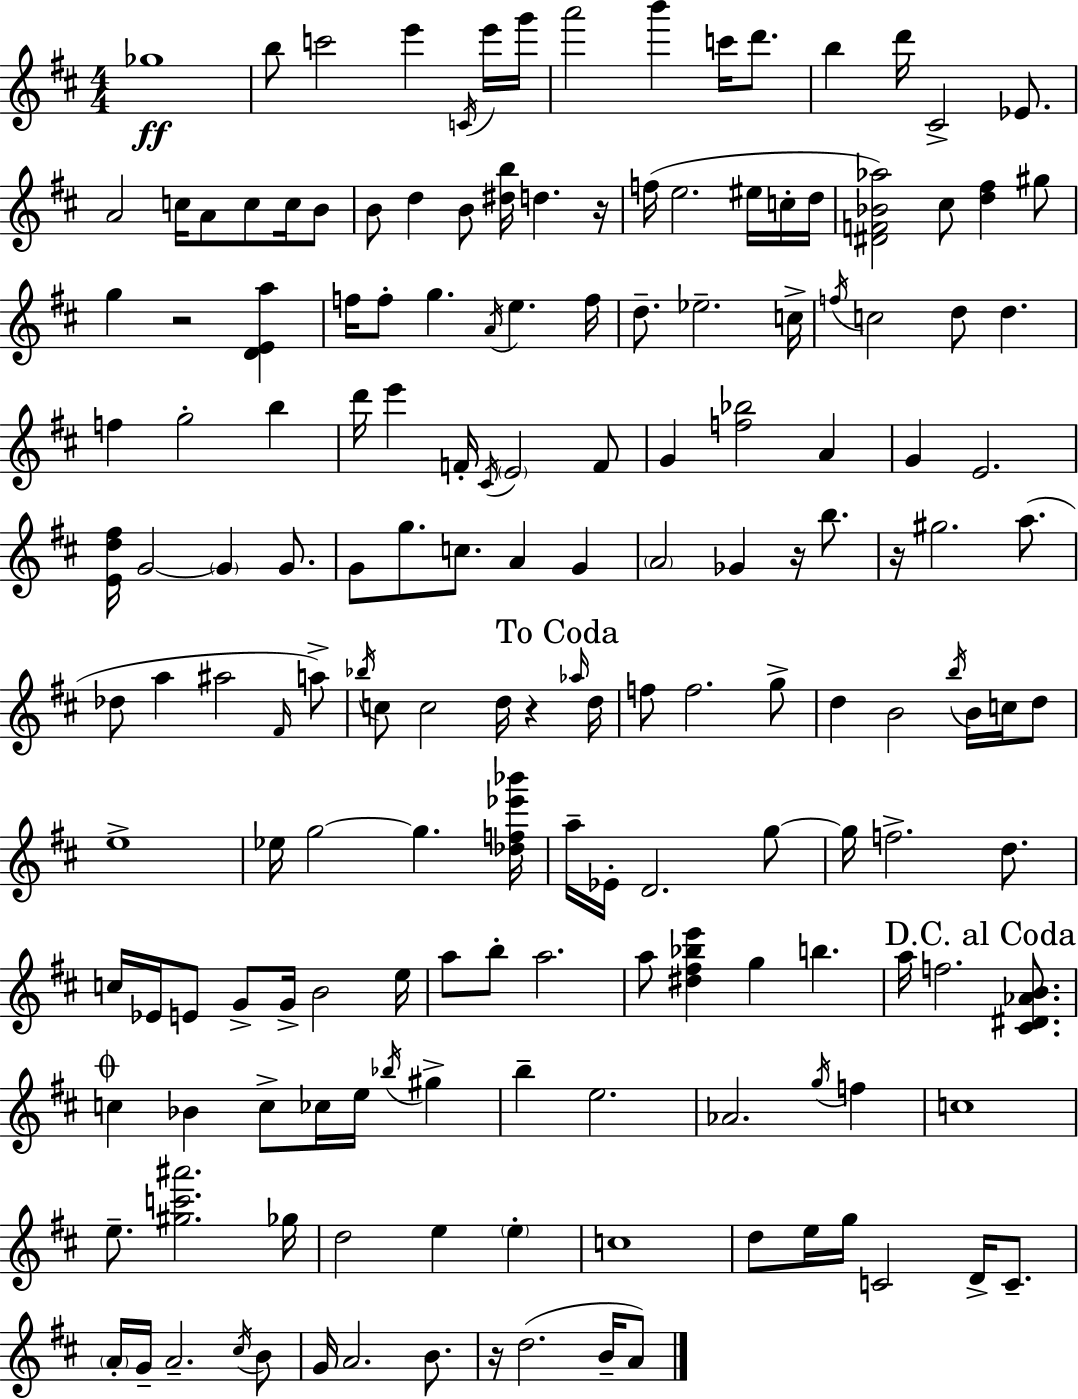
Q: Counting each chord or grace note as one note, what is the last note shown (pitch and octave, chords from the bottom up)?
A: A4